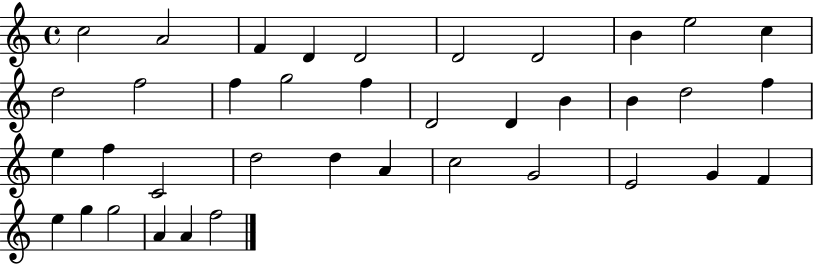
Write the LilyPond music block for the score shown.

{
  \clef treble
  \time 4/4
  \defaultTimeSignature
  \key c \major
  c''2 a'2 | f'4 d'4 d'2 | d'2 d'2 | b'4 e''2 c''4 | \break d''2 f''2 | f''4 g''2 f''4 | d'2 d'4 b'4 | b'4 d''2 f''4 | \break e''4 f''4 c'2 | d''2 d''4 a'4 | c''2 g'2 | e'2 g'4 f'4 | \break e''4 g''4 g''2 | a'4 a'4 f''2 | \bar "|."
}